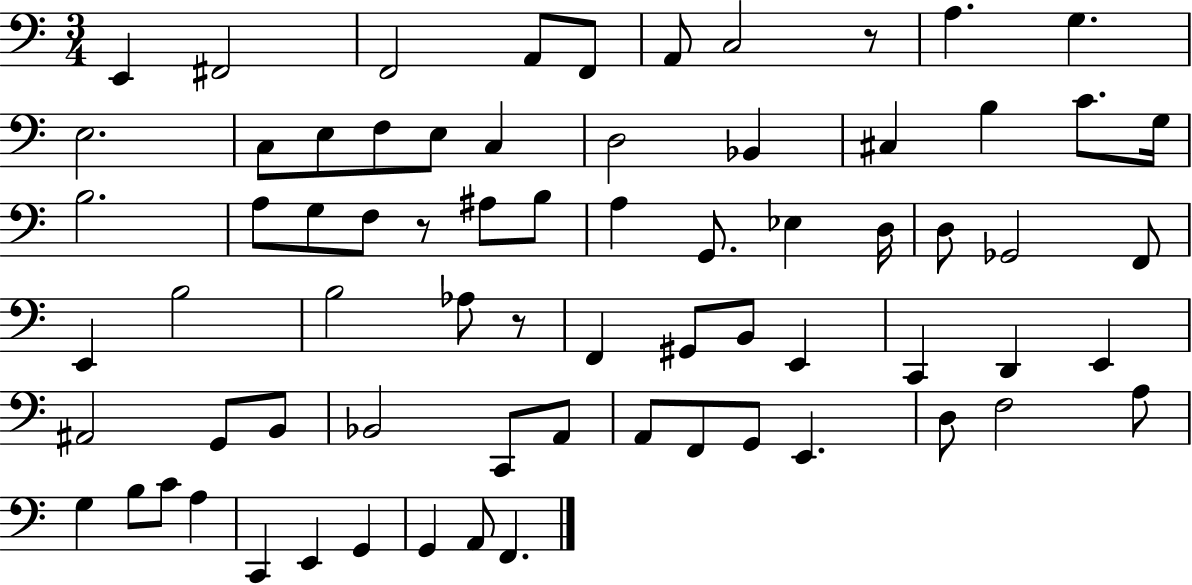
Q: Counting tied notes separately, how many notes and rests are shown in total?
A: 71